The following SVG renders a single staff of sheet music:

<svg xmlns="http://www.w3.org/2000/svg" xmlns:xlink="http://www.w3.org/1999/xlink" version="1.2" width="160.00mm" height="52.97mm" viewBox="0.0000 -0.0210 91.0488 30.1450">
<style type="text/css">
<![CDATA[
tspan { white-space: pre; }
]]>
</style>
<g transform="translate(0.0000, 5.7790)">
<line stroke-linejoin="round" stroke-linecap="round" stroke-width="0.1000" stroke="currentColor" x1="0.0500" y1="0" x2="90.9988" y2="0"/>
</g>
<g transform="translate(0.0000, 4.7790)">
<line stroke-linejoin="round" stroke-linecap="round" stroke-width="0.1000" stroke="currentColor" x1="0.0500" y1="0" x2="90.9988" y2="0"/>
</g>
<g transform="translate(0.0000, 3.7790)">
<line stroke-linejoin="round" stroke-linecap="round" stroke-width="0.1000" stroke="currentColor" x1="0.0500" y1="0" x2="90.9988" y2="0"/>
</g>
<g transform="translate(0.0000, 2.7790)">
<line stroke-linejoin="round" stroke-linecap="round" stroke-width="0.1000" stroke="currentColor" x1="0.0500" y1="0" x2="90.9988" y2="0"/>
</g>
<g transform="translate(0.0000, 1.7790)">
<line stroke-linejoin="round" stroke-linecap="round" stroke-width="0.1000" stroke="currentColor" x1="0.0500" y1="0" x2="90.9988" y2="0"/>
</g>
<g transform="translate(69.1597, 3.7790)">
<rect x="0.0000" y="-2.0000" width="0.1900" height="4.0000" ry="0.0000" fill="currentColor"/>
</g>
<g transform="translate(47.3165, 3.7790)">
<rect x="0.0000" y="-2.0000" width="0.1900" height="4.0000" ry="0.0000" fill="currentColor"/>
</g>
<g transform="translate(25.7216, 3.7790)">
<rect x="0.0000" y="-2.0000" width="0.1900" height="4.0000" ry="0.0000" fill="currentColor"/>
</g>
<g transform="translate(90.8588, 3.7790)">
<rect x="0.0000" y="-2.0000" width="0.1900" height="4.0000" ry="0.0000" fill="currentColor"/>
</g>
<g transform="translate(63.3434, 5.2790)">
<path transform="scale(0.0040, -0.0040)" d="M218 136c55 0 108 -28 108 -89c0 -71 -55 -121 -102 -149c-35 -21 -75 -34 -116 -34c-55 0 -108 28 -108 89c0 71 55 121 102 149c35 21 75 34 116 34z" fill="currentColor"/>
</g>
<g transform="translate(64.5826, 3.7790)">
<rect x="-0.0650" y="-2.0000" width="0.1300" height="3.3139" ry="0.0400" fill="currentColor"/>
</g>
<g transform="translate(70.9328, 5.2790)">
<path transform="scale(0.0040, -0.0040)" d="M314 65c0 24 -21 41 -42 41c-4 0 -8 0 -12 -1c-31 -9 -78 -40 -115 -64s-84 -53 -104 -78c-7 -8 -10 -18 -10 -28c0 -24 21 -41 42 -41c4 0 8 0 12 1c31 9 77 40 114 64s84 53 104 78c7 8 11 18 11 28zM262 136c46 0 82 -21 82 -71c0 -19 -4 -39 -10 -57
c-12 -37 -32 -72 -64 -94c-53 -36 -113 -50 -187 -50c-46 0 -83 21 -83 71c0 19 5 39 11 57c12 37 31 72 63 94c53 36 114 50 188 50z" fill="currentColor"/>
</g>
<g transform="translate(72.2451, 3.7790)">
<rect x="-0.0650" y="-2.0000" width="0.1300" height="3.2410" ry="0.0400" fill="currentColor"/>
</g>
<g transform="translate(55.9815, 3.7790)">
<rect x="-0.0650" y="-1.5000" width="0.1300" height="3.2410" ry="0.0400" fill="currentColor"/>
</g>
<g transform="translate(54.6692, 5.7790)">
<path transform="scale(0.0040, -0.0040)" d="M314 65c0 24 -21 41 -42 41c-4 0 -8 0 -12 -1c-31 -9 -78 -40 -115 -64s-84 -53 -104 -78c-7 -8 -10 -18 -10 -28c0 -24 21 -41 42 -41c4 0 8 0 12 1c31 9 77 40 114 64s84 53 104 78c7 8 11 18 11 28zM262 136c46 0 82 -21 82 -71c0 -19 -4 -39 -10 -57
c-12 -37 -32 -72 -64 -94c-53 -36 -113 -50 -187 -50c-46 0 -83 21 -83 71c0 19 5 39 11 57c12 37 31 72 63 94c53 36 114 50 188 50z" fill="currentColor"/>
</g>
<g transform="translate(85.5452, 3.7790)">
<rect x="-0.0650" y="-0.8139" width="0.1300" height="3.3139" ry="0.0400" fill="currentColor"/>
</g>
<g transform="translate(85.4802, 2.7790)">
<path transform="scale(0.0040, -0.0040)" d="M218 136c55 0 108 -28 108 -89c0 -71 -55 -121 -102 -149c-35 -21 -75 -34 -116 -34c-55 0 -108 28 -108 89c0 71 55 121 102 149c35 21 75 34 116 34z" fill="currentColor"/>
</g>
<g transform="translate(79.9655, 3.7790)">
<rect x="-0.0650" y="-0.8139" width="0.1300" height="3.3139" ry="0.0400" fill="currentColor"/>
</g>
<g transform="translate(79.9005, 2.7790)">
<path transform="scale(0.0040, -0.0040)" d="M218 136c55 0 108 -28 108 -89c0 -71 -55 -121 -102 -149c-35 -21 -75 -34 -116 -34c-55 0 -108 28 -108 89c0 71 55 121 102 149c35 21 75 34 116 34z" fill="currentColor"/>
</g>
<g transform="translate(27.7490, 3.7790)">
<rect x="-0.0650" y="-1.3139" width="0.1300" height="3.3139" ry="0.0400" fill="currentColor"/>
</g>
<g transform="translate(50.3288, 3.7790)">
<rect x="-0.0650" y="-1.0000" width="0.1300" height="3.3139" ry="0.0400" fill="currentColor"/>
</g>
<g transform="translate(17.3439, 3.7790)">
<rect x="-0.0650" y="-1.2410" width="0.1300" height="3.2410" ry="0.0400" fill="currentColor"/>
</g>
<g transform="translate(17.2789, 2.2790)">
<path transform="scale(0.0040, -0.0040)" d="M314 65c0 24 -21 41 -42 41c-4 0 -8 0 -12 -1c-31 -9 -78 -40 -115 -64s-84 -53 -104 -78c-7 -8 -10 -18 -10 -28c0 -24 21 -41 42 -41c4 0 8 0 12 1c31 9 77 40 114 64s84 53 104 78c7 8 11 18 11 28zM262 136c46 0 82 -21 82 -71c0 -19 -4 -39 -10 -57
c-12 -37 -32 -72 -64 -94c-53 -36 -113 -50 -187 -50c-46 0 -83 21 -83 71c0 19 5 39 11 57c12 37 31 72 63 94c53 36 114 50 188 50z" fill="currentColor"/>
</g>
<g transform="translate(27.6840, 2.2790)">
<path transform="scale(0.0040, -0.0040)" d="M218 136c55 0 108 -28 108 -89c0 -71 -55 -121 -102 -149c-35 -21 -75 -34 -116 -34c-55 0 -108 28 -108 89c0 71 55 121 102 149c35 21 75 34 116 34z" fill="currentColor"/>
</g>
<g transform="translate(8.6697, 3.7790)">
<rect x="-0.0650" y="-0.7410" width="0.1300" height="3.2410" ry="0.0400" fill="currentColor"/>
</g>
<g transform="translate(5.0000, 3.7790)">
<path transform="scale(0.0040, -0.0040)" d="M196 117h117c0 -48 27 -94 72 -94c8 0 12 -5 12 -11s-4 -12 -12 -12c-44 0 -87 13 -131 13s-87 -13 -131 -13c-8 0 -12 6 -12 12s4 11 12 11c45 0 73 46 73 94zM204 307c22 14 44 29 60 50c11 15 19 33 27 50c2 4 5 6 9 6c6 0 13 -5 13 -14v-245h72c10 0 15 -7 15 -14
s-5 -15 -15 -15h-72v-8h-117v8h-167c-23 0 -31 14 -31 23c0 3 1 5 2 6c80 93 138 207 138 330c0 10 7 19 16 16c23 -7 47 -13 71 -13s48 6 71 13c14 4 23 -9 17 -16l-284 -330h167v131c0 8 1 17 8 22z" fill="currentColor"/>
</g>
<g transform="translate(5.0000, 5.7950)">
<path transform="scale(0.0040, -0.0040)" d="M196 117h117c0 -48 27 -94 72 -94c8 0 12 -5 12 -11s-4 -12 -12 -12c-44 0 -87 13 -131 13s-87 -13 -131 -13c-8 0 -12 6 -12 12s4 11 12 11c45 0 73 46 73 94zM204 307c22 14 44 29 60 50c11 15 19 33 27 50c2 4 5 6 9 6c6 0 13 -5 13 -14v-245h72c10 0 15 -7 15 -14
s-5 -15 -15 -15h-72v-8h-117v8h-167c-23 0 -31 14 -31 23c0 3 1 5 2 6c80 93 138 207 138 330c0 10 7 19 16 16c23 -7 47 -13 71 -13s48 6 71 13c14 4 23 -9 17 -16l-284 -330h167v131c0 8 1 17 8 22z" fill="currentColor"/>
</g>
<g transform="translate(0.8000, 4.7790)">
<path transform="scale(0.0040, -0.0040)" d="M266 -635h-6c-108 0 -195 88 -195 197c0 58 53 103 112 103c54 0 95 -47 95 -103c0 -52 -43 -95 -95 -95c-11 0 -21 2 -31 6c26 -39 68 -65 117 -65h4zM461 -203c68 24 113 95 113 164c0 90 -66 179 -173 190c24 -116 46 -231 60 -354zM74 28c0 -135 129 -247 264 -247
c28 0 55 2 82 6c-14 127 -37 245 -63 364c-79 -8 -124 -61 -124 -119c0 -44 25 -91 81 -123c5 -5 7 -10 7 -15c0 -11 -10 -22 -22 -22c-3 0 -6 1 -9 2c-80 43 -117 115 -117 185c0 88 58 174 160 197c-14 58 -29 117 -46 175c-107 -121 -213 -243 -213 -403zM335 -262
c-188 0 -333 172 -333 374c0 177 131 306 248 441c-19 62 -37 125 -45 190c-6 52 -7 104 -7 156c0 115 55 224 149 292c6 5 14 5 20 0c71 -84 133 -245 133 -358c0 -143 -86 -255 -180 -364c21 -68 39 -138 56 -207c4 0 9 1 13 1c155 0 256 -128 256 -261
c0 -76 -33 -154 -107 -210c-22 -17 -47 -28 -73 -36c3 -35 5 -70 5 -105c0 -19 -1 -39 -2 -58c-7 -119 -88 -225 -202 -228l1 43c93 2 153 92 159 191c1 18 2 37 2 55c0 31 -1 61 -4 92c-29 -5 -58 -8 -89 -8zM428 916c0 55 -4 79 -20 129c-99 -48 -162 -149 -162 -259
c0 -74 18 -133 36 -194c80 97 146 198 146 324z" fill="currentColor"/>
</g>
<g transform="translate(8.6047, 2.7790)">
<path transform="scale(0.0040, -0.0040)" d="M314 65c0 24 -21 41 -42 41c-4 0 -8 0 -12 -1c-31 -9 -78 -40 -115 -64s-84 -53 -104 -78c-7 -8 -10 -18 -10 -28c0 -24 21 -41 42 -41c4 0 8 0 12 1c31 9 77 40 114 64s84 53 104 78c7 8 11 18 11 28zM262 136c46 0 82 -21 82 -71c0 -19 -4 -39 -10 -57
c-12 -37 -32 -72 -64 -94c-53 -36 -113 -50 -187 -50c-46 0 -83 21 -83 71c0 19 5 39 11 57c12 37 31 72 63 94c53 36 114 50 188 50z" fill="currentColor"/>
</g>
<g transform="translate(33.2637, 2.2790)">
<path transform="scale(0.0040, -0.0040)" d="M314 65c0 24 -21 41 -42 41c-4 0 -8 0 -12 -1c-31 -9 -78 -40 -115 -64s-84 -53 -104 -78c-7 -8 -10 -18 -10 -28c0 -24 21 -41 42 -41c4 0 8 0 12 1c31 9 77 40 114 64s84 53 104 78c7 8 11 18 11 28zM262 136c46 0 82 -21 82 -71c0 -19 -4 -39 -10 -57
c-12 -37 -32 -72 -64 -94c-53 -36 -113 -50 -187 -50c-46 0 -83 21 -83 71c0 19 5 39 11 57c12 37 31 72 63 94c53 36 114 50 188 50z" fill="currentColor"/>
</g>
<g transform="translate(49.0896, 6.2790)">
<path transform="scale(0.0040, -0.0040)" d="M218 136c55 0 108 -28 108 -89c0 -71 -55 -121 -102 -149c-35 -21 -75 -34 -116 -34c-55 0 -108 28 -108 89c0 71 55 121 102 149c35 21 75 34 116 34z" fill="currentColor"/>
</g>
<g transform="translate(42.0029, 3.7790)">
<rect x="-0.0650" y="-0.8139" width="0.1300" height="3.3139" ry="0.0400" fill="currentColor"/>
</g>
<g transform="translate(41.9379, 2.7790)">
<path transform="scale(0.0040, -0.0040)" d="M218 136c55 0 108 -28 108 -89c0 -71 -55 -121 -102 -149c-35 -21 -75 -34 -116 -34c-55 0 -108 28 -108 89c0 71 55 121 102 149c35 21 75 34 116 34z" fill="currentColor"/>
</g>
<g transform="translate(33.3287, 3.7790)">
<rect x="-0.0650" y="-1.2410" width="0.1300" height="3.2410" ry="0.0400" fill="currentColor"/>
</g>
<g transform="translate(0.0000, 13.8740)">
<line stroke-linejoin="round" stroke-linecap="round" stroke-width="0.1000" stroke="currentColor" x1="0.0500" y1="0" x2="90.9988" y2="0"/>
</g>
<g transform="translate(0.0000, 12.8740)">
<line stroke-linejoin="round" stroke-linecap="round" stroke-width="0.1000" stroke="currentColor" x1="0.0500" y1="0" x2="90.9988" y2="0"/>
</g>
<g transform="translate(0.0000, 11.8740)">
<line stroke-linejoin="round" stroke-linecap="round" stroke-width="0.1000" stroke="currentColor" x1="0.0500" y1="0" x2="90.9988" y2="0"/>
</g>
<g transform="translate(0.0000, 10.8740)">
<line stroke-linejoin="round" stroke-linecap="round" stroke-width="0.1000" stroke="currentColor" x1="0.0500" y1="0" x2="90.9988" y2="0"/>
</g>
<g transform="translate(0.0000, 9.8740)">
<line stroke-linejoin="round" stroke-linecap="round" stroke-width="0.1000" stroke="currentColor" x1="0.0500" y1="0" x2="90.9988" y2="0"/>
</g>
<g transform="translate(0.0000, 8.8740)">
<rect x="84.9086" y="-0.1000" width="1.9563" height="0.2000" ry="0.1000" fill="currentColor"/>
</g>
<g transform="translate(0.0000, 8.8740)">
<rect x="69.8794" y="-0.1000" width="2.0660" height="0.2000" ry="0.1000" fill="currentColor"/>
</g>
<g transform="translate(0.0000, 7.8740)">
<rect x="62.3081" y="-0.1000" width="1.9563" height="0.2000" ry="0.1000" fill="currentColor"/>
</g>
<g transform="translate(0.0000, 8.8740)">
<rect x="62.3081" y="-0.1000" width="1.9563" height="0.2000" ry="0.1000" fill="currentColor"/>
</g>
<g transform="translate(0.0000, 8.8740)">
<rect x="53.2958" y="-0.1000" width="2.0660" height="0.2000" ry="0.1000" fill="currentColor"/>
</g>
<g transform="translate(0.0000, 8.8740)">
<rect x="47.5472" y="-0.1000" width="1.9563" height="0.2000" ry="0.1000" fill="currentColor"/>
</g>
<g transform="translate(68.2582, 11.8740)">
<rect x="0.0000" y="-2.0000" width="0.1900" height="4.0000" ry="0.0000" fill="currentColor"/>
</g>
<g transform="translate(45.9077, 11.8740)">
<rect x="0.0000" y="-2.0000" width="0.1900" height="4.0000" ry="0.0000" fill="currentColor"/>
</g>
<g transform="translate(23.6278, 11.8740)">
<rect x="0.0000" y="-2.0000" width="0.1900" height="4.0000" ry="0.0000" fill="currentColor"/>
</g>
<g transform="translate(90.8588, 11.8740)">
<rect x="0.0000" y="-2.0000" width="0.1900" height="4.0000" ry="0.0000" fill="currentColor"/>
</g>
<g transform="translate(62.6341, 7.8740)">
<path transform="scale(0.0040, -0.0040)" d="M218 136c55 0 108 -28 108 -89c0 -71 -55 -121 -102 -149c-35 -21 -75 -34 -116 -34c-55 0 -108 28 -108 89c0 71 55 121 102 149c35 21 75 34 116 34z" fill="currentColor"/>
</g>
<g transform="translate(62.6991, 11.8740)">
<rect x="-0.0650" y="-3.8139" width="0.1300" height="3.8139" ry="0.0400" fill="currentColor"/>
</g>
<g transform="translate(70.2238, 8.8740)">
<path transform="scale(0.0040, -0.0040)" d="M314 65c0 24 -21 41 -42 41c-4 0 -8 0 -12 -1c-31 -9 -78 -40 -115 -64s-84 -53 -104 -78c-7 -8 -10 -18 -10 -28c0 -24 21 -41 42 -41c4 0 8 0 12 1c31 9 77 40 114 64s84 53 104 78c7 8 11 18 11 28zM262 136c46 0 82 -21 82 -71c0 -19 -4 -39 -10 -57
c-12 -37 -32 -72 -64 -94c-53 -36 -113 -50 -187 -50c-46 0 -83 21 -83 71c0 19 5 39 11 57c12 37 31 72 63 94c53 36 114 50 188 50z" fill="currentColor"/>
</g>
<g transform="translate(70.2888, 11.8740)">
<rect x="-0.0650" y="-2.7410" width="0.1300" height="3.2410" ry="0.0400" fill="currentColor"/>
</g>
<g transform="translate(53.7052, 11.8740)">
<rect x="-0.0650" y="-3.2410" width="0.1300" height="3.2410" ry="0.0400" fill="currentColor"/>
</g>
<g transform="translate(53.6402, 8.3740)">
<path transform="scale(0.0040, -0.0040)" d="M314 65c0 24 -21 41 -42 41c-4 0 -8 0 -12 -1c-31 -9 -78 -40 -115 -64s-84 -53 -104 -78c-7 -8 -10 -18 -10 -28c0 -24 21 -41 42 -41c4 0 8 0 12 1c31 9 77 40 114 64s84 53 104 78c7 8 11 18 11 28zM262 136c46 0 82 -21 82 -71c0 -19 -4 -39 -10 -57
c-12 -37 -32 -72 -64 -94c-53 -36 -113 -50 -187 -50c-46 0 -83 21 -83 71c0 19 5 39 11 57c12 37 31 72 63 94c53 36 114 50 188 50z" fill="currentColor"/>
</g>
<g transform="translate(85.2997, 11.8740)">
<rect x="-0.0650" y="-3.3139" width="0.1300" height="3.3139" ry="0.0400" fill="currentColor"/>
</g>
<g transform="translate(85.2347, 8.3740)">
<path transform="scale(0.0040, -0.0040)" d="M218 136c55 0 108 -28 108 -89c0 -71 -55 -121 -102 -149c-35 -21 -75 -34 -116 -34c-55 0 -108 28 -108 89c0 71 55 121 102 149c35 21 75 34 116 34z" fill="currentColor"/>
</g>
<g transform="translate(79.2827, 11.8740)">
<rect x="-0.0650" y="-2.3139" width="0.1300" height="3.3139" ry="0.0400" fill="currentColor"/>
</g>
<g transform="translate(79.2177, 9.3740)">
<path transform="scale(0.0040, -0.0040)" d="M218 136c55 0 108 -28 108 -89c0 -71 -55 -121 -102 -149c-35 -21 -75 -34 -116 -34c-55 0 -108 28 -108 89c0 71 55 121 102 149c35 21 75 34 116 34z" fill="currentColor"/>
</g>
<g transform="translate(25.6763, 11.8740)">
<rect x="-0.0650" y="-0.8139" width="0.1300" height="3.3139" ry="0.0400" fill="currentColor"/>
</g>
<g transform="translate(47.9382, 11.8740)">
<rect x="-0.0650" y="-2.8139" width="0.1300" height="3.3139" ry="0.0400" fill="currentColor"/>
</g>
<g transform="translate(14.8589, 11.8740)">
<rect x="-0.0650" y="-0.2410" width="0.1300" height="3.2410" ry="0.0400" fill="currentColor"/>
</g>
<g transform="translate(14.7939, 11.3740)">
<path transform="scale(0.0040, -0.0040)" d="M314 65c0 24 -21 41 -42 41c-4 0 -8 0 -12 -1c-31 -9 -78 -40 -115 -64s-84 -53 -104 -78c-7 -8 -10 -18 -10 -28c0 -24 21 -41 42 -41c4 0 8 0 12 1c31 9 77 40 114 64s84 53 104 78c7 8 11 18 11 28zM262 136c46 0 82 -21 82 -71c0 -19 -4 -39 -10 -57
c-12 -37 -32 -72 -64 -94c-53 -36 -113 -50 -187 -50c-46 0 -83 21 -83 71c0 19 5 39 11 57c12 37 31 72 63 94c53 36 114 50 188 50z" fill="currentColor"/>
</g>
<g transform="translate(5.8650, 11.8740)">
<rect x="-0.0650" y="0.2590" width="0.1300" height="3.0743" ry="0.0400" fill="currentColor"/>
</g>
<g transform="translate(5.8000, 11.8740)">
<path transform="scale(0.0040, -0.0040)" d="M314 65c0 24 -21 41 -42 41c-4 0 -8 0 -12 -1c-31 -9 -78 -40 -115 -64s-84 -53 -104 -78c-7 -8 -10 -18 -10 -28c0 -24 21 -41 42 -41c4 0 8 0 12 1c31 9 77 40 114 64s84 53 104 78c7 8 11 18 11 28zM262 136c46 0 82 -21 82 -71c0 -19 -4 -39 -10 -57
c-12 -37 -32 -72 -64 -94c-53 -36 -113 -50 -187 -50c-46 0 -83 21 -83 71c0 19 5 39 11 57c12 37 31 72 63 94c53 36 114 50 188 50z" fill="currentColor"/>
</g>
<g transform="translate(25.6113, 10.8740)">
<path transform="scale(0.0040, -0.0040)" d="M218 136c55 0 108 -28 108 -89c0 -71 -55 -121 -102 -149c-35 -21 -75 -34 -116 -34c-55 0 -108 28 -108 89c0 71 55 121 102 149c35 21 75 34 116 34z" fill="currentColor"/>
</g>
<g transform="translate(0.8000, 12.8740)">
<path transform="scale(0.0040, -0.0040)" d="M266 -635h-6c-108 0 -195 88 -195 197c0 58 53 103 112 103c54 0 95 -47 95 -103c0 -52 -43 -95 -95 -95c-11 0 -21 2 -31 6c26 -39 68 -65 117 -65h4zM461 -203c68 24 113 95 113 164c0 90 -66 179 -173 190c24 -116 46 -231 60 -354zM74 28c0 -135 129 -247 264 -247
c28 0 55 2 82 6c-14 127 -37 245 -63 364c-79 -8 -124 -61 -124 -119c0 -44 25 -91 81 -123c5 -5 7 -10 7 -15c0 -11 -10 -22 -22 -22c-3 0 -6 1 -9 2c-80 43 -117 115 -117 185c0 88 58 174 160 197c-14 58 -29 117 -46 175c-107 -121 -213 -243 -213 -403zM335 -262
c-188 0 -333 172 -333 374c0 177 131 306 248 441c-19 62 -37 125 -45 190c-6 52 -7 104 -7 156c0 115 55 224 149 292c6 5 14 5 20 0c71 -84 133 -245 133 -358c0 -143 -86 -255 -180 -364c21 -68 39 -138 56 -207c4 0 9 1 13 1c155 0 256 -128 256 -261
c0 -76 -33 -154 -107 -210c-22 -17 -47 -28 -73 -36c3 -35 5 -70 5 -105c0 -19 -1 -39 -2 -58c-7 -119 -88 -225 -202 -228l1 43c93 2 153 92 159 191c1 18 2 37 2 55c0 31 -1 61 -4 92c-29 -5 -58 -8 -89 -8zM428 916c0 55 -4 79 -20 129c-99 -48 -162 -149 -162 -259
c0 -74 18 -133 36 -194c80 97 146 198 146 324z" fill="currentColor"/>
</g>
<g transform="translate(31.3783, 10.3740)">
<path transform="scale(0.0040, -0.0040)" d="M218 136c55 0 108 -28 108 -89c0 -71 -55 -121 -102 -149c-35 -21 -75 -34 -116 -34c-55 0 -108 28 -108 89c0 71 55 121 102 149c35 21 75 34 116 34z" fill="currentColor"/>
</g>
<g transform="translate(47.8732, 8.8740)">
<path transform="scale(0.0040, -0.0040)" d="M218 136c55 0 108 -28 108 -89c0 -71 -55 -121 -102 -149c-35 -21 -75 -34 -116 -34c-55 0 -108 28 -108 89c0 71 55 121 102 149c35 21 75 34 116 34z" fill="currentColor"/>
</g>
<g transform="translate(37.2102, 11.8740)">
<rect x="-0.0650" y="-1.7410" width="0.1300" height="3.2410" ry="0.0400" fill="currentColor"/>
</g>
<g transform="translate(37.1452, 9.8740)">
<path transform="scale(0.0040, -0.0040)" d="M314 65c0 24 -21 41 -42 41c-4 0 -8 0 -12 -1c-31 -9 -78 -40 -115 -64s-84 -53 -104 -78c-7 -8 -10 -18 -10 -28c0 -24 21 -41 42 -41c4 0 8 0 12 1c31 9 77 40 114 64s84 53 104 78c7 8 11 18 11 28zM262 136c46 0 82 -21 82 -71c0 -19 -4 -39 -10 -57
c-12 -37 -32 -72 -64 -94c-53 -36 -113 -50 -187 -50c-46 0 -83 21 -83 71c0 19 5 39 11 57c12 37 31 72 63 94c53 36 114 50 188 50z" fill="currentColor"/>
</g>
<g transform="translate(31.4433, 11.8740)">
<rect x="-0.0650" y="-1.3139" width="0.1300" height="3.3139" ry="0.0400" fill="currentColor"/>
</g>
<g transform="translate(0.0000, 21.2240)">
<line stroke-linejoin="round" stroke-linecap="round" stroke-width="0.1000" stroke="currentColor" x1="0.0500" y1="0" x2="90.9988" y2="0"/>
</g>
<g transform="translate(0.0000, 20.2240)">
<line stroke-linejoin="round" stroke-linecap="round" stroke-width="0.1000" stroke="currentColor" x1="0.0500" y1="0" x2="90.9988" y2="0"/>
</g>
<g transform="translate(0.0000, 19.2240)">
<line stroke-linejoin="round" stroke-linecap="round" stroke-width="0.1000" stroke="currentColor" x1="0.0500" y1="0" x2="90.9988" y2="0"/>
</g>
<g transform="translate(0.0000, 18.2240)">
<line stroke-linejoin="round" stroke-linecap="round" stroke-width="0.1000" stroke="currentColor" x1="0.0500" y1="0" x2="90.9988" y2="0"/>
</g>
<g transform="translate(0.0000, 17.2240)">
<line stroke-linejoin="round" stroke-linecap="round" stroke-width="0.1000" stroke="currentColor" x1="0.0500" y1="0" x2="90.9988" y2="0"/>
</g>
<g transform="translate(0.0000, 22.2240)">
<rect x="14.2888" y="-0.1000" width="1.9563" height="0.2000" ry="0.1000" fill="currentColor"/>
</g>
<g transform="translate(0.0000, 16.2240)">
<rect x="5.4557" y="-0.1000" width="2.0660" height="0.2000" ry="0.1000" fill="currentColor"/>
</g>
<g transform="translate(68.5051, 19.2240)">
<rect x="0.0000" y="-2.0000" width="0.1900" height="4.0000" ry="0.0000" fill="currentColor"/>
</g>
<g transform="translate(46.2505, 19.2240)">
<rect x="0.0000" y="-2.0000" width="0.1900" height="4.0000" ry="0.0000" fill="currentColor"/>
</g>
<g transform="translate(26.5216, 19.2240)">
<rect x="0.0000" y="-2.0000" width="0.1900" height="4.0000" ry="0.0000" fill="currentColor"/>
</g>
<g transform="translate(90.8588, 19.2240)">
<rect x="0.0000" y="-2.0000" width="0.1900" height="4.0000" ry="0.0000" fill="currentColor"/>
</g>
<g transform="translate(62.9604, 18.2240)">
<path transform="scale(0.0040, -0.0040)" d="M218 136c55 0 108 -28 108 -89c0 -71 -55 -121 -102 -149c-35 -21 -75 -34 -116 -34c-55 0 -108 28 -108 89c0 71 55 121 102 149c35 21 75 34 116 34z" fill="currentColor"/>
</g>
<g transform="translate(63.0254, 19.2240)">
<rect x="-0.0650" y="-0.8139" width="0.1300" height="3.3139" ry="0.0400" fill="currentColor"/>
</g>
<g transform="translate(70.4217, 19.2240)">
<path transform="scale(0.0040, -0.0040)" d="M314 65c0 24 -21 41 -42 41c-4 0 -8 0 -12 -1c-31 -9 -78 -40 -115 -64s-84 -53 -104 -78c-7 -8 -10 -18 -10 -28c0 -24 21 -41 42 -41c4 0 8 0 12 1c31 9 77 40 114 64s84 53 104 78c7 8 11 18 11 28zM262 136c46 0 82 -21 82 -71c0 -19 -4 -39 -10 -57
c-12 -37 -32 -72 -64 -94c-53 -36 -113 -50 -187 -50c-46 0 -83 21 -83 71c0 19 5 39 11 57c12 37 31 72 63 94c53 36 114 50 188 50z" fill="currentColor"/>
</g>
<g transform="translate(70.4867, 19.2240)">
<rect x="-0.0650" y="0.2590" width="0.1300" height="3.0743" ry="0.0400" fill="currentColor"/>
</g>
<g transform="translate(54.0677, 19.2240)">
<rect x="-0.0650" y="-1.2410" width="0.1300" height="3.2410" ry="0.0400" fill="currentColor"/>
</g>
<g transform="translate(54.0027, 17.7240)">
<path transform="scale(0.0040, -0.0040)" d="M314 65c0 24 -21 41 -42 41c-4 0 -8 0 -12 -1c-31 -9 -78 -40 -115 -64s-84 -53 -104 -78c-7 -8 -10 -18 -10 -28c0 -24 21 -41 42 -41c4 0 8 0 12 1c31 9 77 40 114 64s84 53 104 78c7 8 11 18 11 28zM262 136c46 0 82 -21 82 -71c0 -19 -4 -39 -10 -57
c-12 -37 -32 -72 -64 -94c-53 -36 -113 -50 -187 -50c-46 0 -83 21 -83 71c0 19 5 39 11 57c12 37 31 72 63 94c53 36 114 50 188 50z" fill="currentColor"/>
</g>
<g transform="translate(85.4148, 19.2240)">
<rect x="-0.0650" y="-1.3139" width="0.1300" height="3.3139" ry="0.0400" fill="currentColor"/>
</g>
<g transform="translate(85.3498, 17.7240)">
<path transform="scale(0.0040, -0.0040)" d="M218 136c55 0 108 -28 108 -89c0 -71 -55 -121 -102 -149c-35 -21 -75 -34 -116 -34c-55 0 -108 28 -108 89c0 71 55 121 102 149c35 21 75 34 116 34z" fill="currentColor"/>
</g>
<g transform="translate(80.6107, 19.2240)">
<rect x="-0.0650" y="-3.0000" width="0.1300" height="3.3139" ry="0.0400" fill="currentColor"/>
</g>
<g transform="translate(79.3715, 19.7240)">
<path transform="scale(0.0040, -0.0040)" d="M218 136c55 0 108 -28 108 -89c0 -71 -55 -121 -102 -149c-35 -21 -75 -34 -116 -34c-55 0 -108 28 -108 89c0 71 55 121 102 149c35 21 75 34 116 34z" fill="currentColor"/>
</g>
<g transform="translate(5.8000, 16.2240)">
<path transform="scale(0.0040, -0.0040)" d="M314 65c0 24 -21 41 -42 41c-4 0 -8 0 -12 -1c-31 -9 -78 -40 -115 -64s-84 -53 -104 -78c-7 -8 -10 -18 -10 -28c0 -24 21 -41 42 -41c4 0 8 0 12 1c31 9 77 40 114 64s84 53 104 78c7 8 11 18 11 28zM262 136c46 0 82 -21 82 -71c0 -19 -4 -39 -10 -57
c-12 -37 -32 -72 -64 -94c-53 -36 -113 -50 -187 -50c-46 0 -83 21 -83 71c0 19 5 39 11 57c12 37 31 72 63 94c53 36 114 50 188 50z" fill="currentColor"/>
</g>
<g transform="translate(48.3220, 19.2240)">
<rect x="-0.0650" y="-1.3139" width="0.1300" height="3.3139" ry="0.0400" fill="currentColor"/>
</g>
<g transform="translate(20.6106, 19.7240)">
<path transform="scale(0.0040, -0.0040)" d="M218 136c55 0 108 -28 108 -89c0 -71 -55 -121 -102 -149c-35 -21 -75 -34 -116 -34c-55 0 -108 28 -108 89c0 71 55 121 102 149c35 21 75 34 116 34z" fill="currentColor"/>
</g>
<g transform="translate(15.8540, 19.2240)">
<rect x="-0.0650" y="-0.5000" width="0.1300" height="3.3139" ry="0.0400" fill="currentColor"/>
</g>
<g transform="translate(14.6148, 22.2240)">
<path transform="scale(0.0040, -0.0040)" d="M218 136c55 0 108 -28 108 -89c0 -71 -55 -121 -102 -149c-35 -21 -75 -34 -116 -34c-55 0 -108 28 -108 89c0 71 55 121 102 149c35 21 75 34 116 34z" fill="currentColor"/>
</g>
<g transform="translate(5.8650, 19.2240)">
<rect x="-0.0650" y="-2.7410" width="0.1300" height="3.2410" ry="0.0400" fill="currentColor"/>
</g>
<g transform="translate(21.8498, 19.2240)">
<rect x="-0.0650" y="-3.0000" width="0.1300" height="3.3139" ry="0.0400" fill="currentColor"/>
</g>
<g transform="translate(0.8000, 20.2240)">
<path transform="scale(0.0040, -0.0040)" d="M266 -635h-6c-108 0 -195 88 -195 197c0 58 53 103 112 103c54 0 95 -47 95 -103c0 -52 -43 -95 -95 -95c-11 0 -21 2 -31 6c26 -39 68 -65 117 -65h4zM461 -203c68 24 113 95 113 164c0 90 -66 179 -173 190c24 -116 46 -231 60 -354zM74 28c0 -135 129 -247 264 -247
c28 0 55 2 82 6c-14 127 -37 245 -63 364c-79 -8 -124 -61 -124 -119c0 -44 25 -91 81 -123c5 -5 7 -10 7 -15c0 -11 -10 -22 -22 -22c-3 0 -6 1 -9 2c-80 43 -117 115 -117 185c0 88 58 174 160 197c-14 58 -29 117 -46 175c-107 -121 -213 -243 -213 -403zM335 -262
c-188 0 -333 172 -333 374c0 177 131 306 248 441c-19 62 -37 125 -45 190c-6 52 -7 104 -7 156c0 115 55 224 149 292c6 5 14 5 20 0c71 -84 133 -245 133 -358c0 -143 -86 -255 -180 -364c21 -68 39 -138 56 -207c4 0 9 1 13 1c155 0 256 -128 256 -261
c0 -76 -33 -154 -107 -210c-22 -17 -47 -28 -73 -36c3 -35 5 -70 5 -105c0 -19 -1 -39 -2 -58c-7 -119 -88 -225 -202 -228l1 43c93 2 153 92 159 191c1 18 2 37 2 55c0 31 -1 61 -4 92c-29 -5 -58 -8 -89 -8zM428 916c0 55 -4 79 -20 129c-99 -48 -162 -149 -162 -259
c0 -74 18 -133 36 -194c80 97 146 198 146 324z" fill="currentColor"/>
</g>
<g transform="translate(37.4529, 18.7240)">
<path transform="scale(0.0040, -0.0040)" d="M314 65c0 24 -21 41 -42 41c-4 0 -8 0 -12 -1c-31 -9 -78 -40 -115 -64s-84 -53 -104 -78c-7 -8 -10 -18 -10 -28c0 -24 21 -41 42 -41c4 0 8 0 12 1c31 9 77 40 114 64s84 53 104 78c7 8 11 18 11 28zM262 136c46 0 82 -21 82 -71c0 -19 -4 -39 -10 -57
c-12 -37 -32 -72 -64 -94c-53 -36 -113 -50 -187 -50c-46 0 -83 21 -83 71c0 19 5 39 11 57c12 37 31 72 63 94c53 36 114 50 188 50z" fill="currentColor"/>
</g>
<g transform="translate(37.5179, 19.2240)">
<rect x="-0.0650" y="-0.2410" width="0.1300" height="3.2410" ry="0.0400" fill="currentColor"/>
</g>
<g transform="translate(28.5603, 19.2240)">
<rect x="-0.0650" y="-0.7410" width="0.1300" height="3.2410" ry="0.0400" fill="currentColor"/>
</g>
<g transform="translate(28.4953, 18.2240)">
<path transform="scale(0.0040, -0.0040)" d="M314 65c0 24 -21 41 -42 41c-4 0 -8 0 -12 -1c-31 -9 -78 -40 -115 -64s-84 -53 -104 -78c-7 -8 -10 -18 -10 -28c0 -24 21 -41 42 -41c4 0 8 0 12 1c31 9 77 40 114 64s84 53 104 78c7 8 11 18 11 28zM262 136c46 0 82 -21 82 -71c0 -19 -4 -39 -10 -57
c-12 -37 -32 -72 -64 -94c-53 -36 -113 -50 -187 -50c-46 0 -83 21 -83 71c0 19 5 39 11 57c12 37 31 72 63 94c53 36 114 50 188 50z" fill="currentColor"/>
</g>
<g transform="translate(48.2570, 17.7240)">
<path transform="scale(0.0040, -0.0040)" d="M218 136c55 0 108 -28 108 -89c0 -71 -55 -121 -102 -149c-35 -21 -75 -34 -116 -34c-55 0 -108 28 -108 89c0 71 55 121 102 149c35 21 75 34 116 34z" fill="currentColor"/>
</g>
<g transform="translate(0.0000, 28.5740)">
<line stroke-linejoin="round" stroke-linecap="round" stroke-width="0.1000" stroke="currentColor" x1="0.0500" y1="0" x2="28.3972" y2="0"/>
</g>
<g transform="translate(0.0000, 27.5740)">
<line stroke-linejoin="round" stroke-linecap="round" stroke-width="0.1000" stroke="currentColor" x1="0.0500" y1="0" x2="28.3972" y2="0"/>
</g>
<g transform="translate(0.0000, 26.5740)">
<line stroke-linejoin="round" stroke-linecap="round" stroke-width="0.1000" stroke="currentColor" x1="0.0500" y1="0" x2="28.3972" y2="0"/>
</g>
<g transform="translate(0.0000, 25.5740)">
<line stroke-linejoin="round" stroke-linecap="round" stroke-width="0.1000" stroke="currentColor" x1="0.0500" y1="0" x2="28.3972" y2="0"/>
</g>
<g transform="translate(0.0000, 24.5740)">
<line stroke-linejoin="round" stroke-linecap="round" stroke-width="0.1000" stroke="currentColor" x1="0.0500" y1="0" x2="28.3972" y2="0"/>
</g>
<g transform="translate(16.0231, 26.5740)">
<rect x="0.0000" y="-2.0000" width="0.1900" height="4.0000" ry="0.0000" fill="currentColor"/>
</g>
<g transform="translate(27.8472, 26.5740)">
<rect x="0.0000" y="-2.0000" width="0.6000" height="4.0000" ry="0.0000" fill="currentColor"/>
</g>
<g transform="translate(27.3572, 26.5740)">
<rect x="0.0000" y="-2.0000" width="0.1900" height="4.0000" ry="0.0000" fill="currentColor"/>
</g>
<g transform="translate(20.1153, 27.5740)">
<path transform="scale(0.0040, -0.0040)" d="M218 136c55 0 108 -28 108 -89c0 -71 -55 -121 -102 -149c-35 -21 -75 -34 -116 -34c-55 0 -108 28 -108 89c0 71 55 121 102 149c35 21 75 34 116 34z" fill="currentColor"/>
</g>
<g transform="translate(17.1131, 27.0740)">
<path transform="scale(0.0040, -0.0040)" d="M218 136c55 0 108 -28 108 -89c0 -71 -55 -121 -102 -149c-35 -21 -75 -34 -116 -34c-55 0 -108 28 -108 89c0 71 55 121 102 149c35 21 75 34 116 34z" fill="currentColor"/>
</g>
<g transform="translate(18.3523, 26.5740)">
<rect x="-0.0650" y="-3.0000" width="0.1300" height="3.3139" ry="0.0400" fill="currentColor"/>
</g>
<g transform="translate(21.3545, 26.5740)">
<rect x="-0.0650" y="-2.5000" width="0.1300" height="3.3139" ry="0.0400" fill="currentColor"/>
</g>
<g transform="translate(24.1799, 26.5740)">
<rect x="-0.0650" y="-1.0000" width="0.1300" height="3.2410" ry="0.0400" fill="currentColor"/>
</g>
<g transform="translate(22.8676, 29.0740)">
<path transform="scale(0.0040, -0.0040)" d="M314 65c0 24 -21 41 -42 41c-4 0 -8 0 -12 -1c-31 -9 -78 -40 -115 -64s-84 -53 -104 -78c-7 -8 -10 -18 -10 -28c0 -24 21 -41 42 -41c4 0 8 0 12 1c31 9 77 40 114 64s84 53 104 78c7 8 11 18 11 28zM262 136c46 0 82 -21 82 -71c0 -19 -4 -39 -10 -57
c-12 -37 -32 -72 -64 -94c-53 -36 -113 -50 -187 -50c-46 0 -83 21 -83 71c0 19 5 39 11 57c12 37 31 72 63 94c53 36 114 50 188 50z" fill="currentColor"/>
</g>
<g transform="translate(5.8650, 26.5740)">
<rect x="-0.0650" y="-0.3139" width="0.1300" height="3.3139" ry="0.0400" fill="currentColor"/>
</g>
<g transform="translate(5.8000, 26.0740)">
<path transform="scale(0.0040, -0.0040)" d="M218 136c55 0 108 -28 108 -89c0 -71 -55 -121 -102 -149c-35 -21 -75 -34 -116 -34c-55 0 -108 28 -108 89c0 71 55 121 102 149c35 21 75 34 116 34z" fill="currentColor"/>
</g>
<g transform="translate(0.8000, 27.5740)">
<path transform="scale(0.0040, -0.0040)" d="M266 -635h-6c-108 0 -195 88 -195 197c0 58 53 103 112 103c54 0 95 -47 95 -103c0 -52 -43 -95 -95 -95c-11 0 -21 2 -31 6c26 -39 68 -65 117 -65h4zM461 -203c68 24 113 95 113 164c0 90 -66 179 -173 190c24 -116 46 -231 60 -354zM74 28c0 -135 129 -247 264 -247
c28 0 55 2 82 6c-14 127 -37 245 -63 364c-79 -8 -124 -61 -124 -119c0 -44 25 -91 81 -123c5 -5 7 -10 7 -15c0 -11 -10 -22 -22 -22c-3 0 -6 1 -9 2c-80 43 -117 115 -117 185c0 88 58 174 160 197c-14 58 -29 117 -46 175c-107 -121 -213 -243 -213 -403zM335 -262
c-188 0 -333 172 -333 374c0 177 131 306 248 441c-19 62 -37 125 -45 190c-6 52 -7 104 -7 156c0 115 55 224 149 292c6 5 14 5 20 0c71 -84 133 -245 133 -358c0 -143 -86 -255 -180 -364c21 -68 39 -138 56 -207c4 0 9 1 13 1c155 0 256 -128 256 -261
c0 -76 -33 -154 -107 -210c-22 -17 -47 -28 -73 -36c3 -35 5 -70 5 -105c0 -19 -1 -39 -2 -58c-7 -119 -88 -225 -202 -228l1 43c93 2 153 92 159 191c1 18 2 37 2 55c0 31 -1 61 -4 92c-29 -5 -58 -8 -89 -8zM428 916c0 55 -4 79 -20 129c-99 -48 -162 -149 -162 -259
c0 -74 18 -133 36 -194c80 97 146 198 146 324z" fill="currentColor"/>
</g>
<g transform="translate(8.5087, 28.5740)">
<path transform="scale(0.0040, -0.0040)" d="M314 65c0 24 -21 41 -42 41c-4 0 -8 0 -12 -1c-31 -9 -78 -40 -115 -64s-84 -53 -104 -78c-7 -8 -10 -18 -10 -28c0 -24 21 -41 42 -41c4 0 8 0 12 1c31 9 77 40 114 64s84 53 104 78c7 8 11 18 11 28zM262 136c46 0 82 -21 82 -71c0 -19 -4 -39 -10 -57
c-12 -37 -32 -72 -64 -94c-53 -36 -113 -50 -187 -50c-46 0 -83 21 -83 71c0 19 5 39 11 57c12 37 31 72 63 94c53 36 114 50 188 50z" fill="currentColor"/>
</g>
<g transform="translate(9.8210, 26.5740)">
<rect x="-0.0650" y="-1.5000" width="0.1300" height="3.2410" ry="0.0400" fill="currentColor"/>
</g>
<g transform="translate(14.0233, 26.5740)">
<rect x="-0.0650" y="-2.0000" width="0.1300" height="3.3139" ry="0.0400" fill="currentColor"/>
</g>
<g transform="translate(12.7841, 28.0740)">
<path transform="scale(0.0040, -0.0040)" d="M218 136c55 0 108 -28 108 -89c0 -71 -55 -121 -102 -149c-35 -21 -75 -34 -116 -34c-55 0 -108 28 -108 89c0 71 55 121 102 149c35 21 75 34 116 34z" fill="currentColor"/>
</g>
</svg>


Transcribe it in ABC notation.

X:1
T:
M:4/4
L:1/8
K:C
d4 e4 | e2 e4 d2 | D2 E4 F2 | F4 d2 d2 |
B4 c4 | d2 e2 f4 | a2 b4 c'2 | a4 g2 b2 |
a4 C2 A2 | d4 c4 | e2 e4 d2 | B4 A2 e2 |
c2 E4 F2 | A2 G2 D4 |]